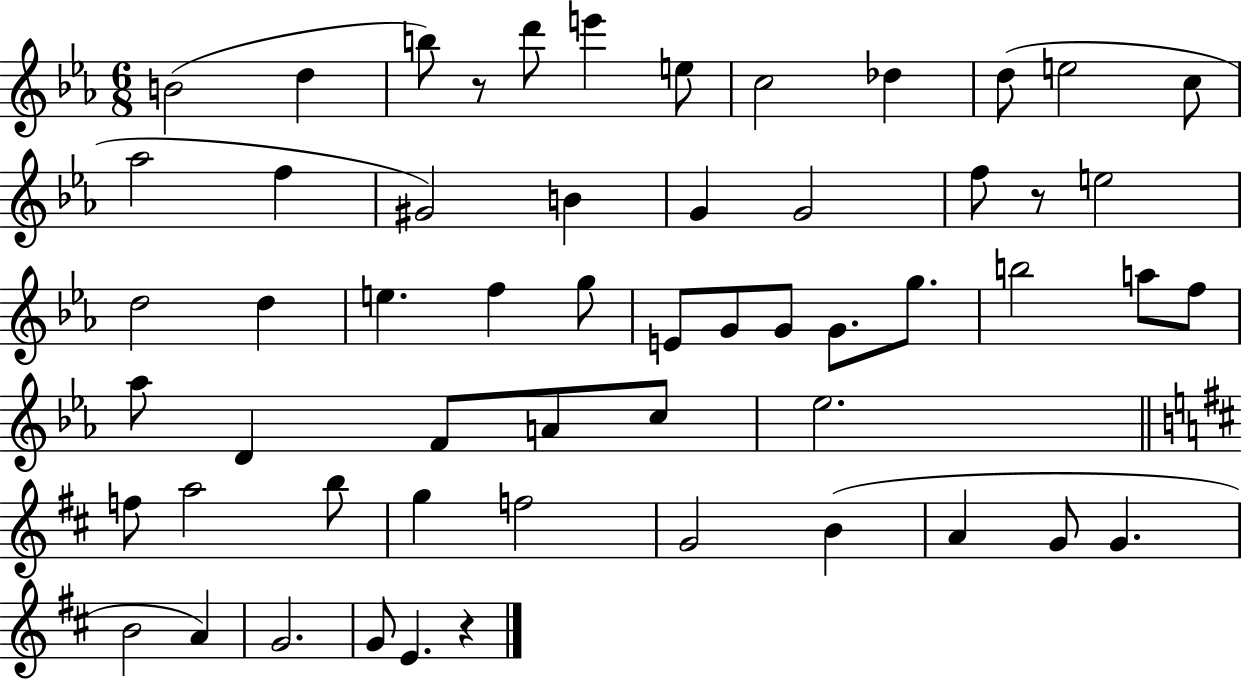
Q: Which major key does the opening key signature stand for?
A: Eb major